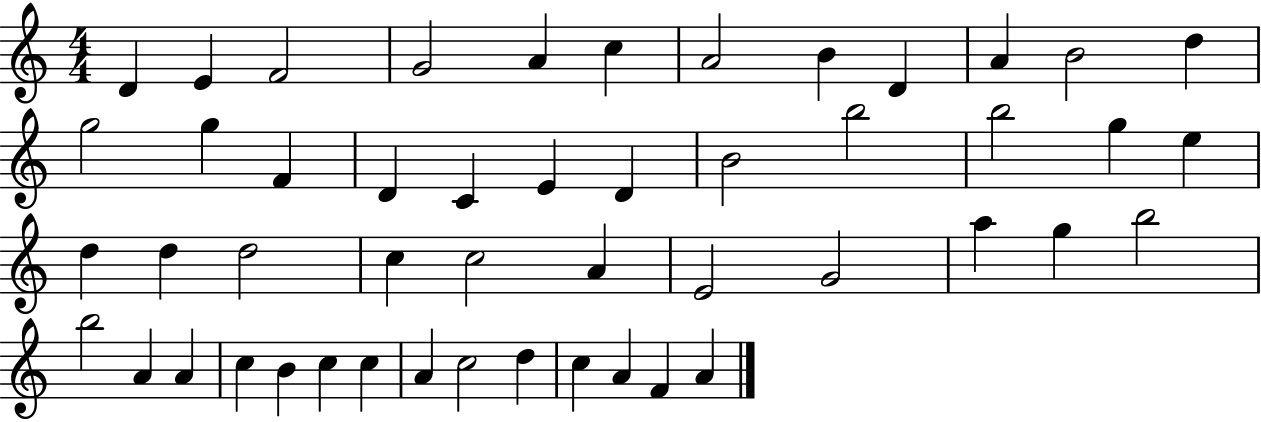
X:1
T:
M:4/4
L:1/8
K:C
D2 E2 F4 | G4 A2 c2 | A4 B2 D2 | A2 B4 d2 |
g4 g2 F2 | D2 C2 E2 D2 | B4 b4 | b4 g2 e2 |
d2 d2 d4 | c2 c4 A2 | E4 G4 | a2 g2 b4 |
b4 A2 A2 | c2 B2 c2 c2 | A2 c4 d2 | c2 A2 F2 A2 |]